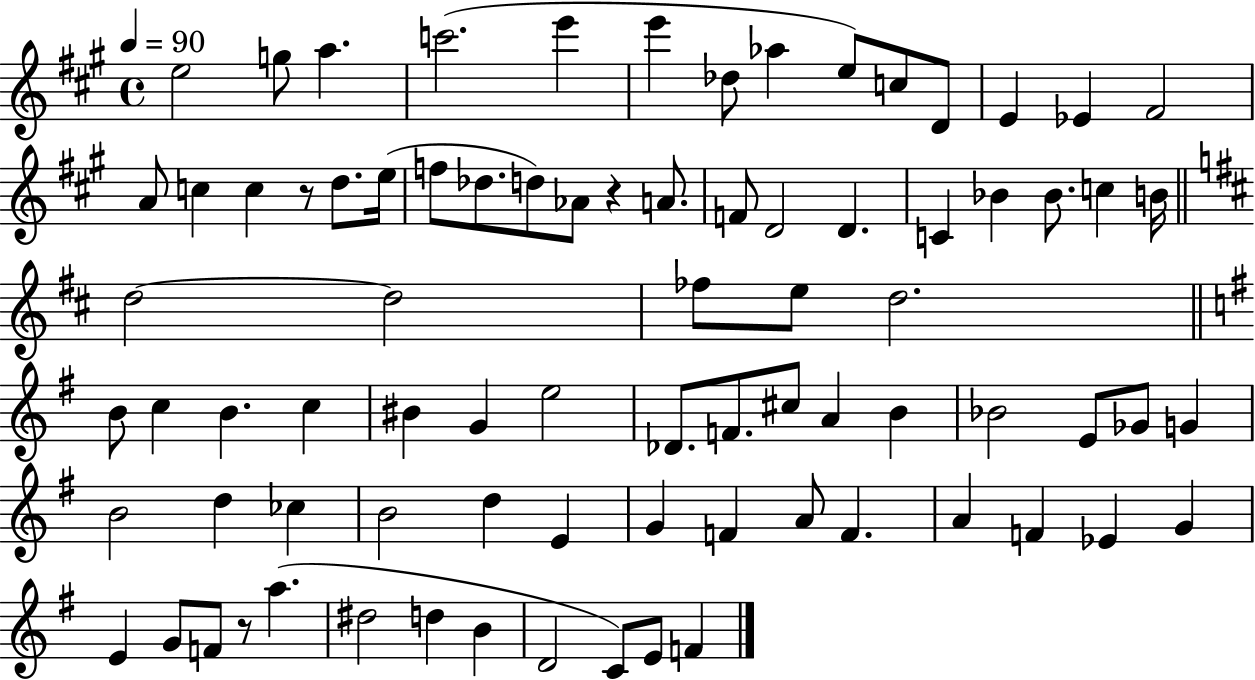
{
  \clef treble
  \time 4/4
  \defaultTimeSignature
  \key a \major
  \tempo 4 = 90
  e''2 g''8 a''4. | c'''2.( e'''4 | e'''4 des''8 aes''4 e''8) c''8 d'8 | e'4 ees'4 fis'2 | \break a'8 c''4 c''4 r8 d''8. e''16( | f''8 des''8. d''8) aes'8 r4 a'8. | f'8 d'2 d'4. | c'4 bes'4 bes'8. c''4 b'16 | \break \bar "||" \break \key d \major d''2~ d''2 | fes''8 e''8 d''2. | \bar "||" \break \key e \minor b'8 c''4 b'4. c''4 | bis'4 g'4 e''2 | des'8. f'8. cis''8 a'4 b'4 | bes'2 e'8 ges'8 g'4 | \break b'2 d''4 ces''4 | b'2 d''4 e'4 | g'4 f'4 a'8 f'4. | a'4 f'4 ees'4 g'4 | \break e'4 g'8 f'8 r8 a''4.( | dis''2 d''4 b'4 | d'2 c'8) e'8 f'4 | \bar "|."
}